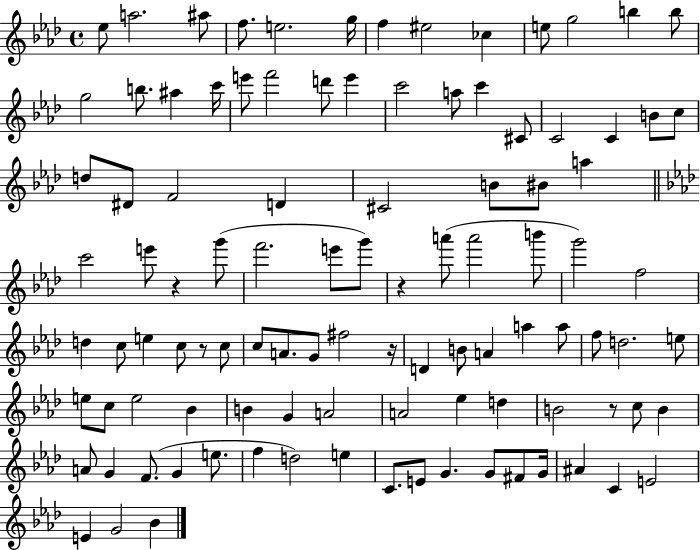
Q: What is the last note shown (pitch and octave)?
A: Bb4